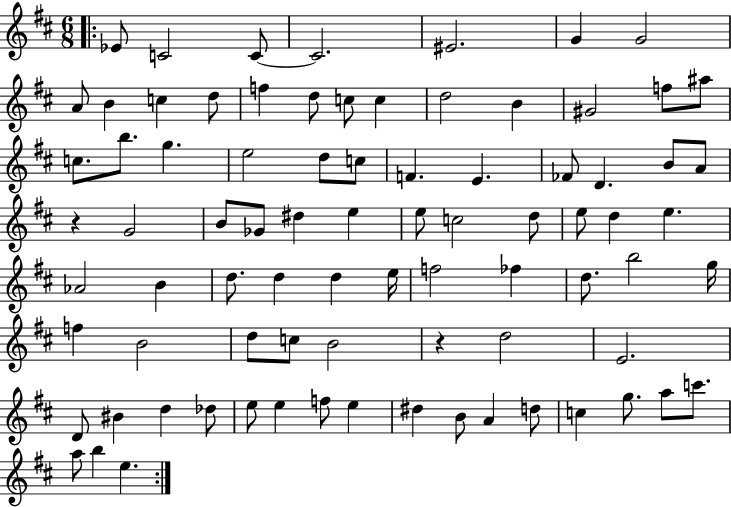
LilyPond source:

{
  \clef treble
  \numericTimeSignature
  \time 6/8
  \key d \major
  \repeat volta 2 { \bar ".|:" ees'8 c'2 c'8~ | c'2. | eis'2. | g'4 g'2 | \break a'8 b'4 c''4 d''8 | f''4 d''8 c''8 c''4 | d''2 b'4 | gis'2 f''8 ais''8 | \break c''8. b''8. g''4. | e''2 d''8 c''8 | f'4. e'4. | fes'8 d'4. b'8 a'8 | \break r4 g'2 | b'8 ges'8 dis''4 e''4 | e''8 c''2 d''8 | e''8 d''4 e''4. | \break aes'2 b'4 | d''8. d''4 d''4 e''16 | f''2 fes''4 | d''8. b''2 g''16 | \break f''4 b'2 | d''8 c''8 b'2 | r4 d''2 | e'2. | \break d'8 bis'4 d''4 des''8 | e''8 e''4 f''8 e''4 | dis''4 b'8 a'4 d''8 | c''4 g''8. a''8 c'''8. | \break a''8 b''4 e''4. | }
}